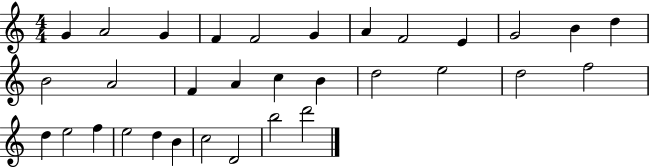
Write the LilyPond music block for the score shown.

{
  \clef treble
  \numericTimeSignature
  \time 4/4
  \key c \major
  g'4 a'2 g'4 | f'4 f'2 g'4 | a'4 f'2 e'4 | g'2 b'4 d''4 | \break b'2 a'2 | f'4 a'4 c''4 b'4 | d''2 e''2 | d''2 f''2 | \break d''4 e''2 f''4 | e''2 d''4 b'4 | c''2 d'2 | b''2 d'''2 | \break \bar "|."
}